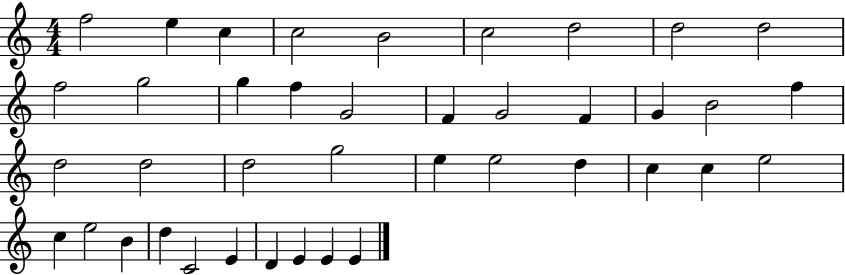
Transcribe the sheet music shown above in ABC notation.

X:1
T:
M:4/4
L:1/8
K:C
f4 e2 c2 | c4 B4 | c4 d4 | d4 d4 |
f4 g4 | g2 f2 G4 | F2 G4 F2 | G2 B4 f2 |
d4 d4 | d4 g4 | e2 e4 d2 | c2 c2 e4 |
c2 e4 B2 | d2 C4 E2 | D2 E2 E2 E2 |]